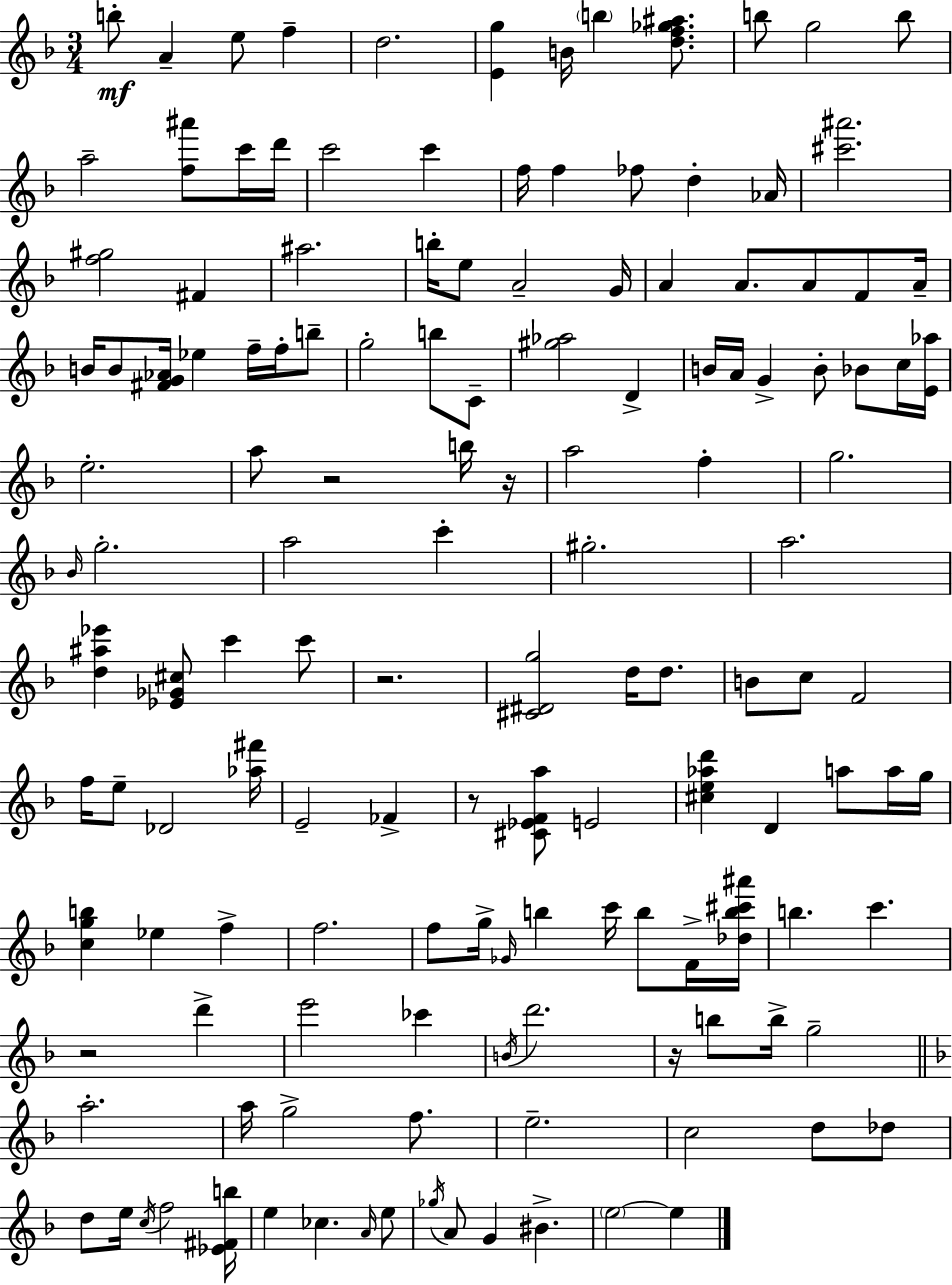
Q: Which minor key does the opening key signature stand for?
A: D minor